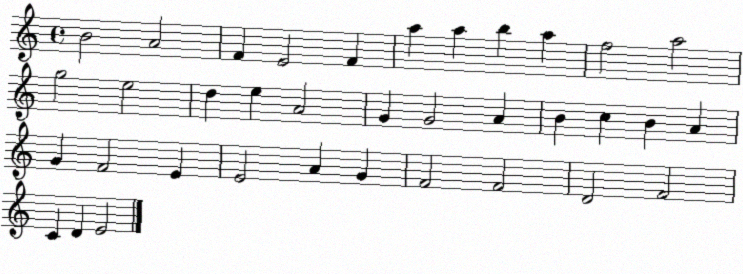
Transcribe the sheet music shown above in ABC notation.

X:1
T:
M:C
L:1/8
K:C
B4 A4 | F2 E4 F2 | a2 a2 b2 a2 | f4 a4 |
g4 e4 | d2 e2 A4 | G2 G4 A2 | B2 c2 B2 A2 |
G2 F4 E2 | E4 A2 G2 | F4 F4 | D4 F4 |
C2 D2 E4 |]